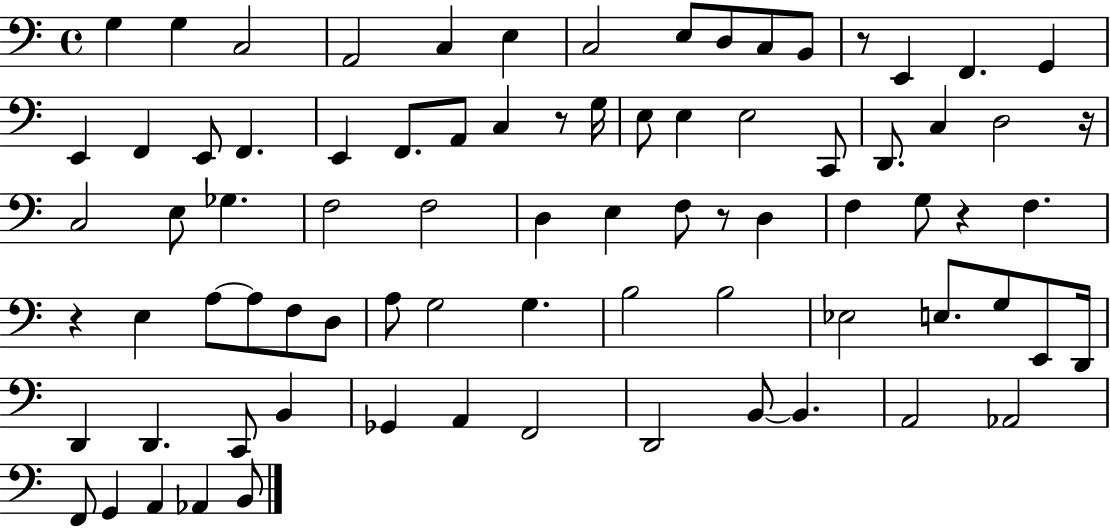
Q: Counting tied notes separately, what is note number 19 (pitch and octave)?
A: E2